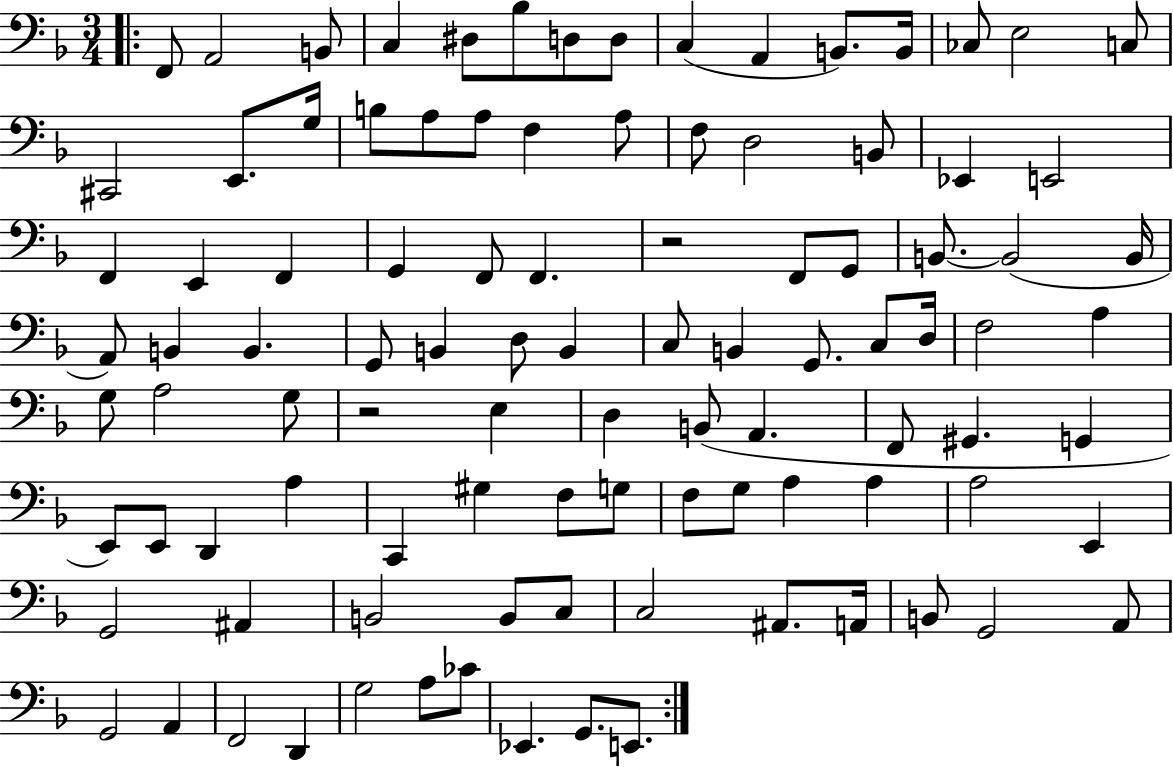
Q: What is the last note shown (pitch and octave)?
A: E2